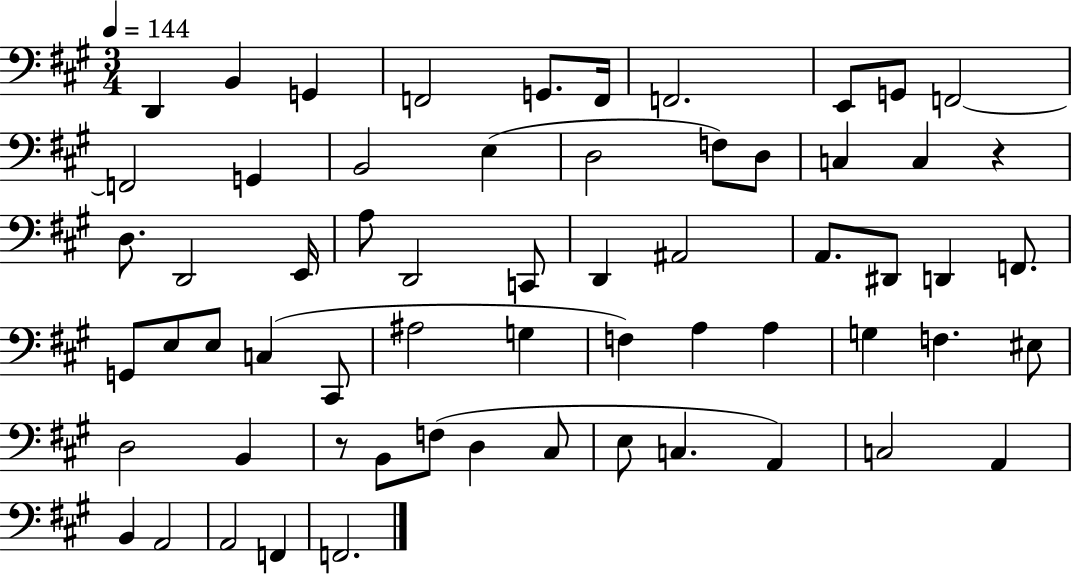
{
  \clef bass
  \numericTimeSignature
  \time 3/4
  \key a \major
  \tempo 4 = 144
  d,4 b,4 g,4 | f,2 g,8. f,16 | f,2. | e,8 g,8 f,2~ | \break f,2 g,4 | b,2 e4( | d2 f8) d8 | c4 c4 r4 | \break d8. d,2 e,16 | a8 d,2 c,8 | d,4 ais,2 | a,8. dis,8 d,4 f,8. | \break g,8 e8 e8 c4( cis,8 | ais2 g4 | f4) a4 a4 | g4 f4. eis8 | \break d2 b,4 | r8 b,8 f8( d4 cis8 | e8 c4. a,4) | c2 a,4 | \break b,4 a,2 | a,2 f,4 | f,2. | \bar "|."
}